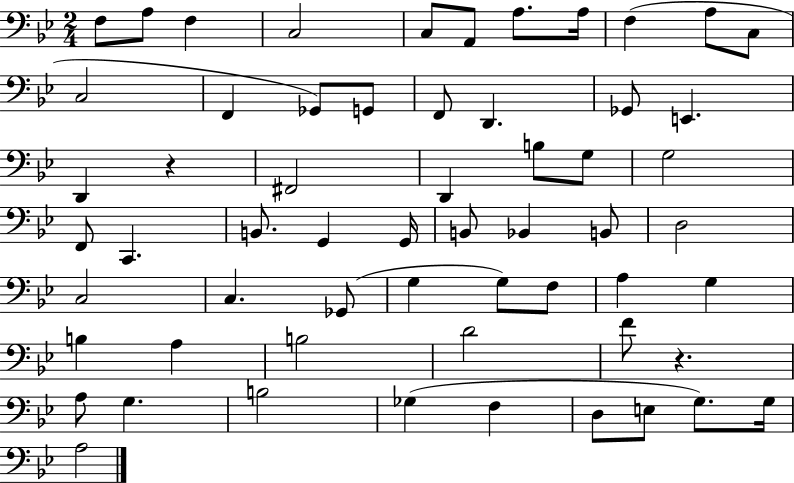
{
  \clef bass
  \numericTimeSignature
  \time 2/4
  \key bes \major
  f8 a8 f4 | c2 | c8 a,8 a8. a16 | f4( a8 c8 | \break c2 | f,4 ges,8) g,8 | f,8 d,4. | ges,8 e,4. | \break d,4 r4 | fis,2 | d,4 b8 g8 | g2 | \break f,8 c,4. | b,8. g,4 g,16 | b,8 bes,4 b,8 | d2 | \break c2 | c4. ges,8( | g4 g8) f8 | a4 g4 | \break b4 a4 | b2 | d'2 | f'8 r4. | \break a8 g4. | b2 | ges4( f4 | d8 e8 g8.) g16 | \break a2 | \bar "|."
}